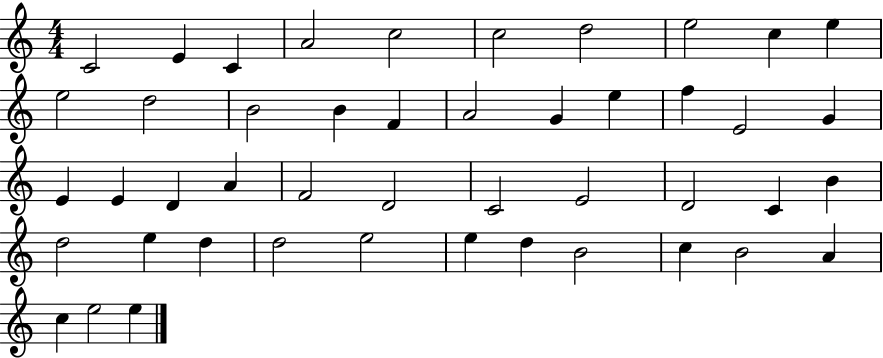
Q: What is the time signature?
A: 4/4